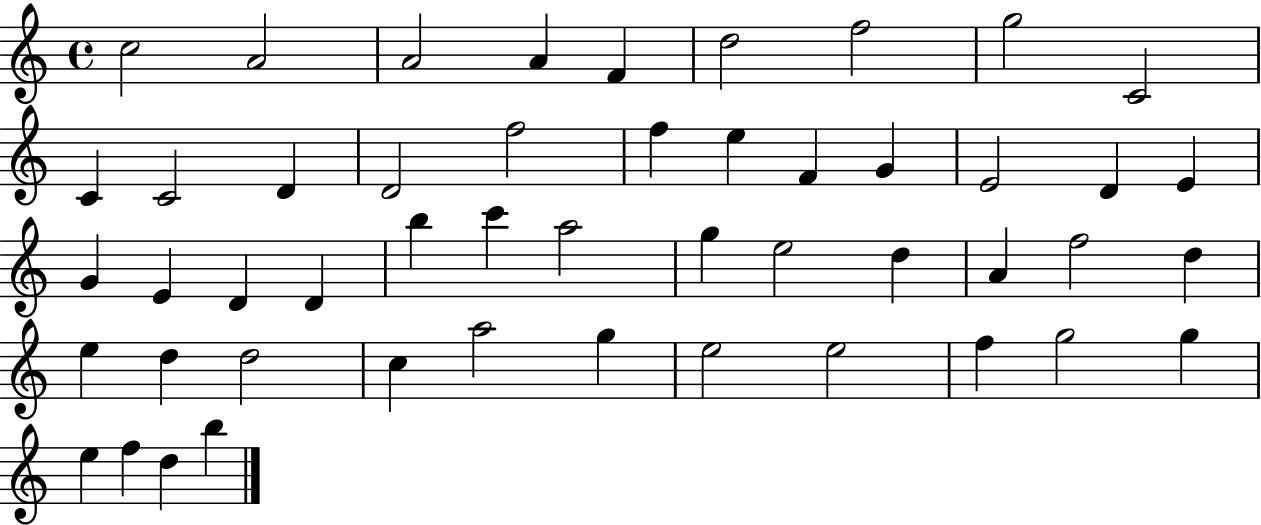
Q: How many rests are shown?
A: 0